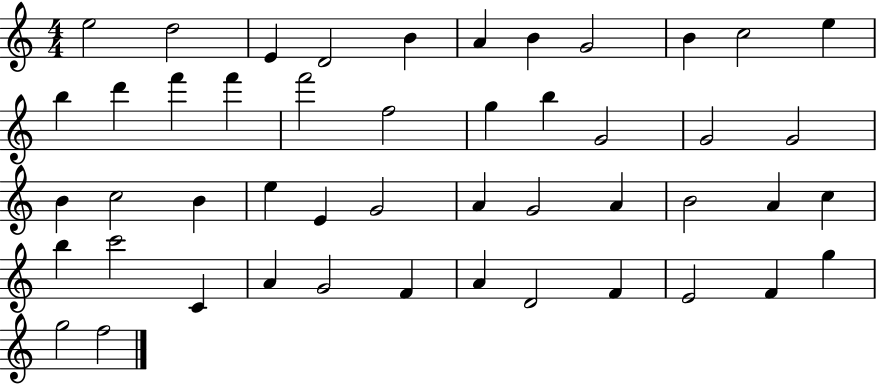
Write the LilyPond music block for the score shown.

{
  \clef treble
  \numericTimeSignature
  \time 4/4
  \key c \major
  e''2 d''2 | e'4 d'2 b'4 | a'4 b'4 g'2 | b'4 c''2 e''4 | \break b''4 d'''4 f'''4 f'''4 | f'''2 f''2 | g''4 b''4 g'2 | g'2 g'2 | \break b'4 c''2 b'4 | e''4 e'4 g'2 | a'4 g'2 a'4 | b'2 a'4 c''4 | \break b''4 c'''2 c'4 | a'4 g'2 f'4 | a'4 d'2 f'4 | e'2 f'4 g''4 | \break g''2 f''2 | \bar "|."
}